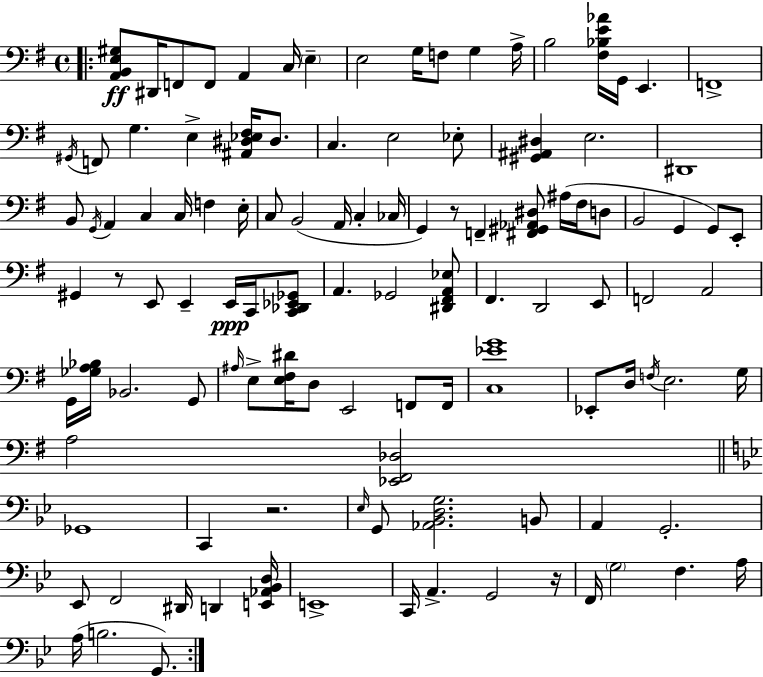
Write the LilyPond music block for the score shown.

{
  \clef bass
  \time 4/4
  \defaultTimeSignature
  \key g \major
  \repeat volta 2 { \bar ".|:" <a, b, e gis>8\ff dis,16 f,8 f,8 a,4 c16 \parenthesize e4-- | e2 g16 f8 g4 a16-> | b2 <fis bes e' aes'>16 g,16 e,4. | f,1-> | \break \acciaccatura { gis,16 } f,8 g4. e4-> <ais, dis ees fis>16 dis8. | c4. e2 ees8-. | <gis, ais, dis>4 e2. | dis,1 | \break b,8 \acciaccatura { g,16 } a,4 c4 c16 f4 e16-. | c8 b,2( a,16 c4-. ces16 | g,4) r8 f,4-- <fis, gis, aes, dis>8 ais16( fis16 d8 | b,2 g,4 g,8) e,8-. | \break gis,4 r8 e,8 e,4-- e,16\ppp c,16 <c, des, ees, ges,>8 | a,4. ges,2 <dis, fis, a, ees>8 | fis,4. d,2 e,8 | f,2 a,2 | \break g,16 <ges a bes>16 bes,2. g,8 | \grace { ais16 } e8-> <e fis dis'>16 d8 e,2 f,8 f,16 | <c ees' g'>1 | ees,8-. d16 \acciaccatura { f16 } e2. g16 | \break a2 <ees, fis, des>2 | \bar "||" \break \key bes \major ges,1 | c,4 r2. | \grace { ees16 } g,8 <aes, bes, d g>2. b,8 | a,4 g,2.-. | \break ees,8 f,2 dis,16 d,4 <e, aes, bes, d>16 | e,1-> | c,16 a,4.-> g,2 r16 | f,16 \parenthesize g2 f4. a16 | \break a16( b2. g,8.) | }
}